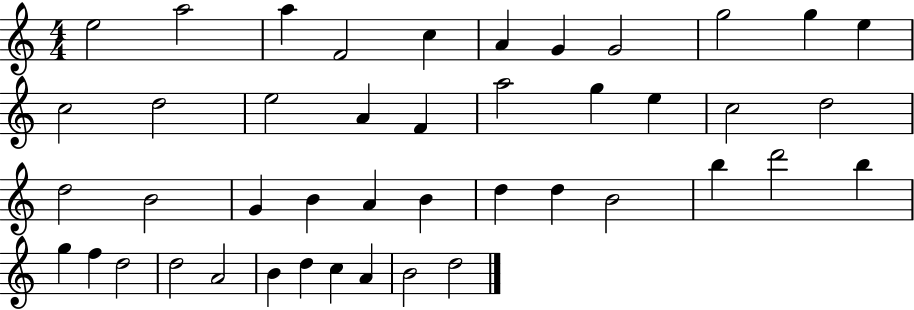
{
  \clef treble
  \numericTimeSignature
  \time 4/4
  \key c \major
  e''2 a''2 | a''4 f'2 c''4 | a'4 g'4 g'2 | g''2 g''4 e''4 | \break c''2 d''2 | e''2 a'4 f'4 | a''2 g''4 e''4 | c''2 d''2 | \break d''2 b'2 | g'4 b'4 a'4 b'4 | d''4 d''4 b'2 | b''4 d'''2 b''4 | \break g''4 f''4 d''2 | d''2 a'2 | b'4 d''4 c''4 a'4 | b'2 d''2 | \break \bar "|."
}